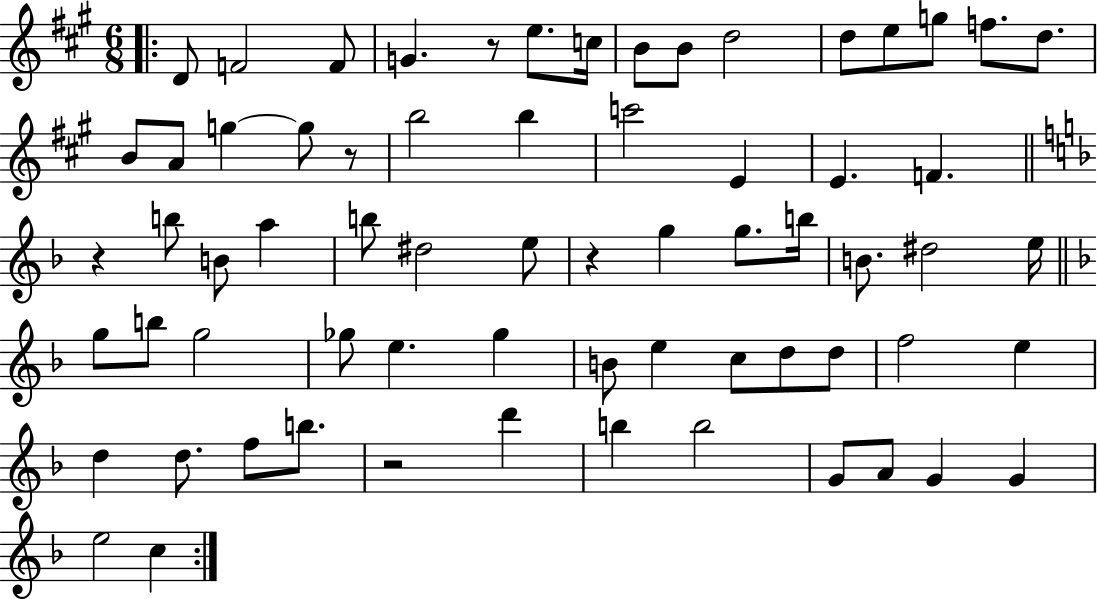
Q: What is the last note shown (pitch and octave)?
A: C5